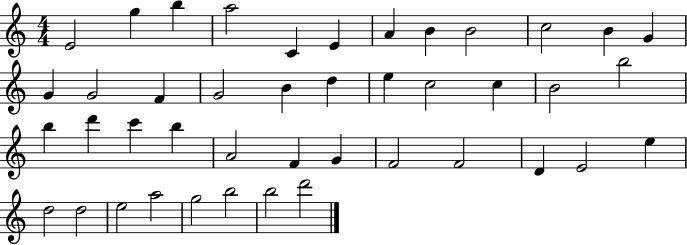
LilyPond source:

{
  \clef treble
  \numericTimeSignature
  \time 4/4
  \key c \major
  e'2 g''4 b''4 | a''2 c'4 e'4 | a'4 b'4 b'2 | c''2 b'4 g'4 | \break g'4 g'2 f'4 | g'2 b'4 d''4 | e''4 c''2 c''4 | b'2 b''2 | \break b''4 d'''4 c'''4 b''4 | a'2 f'4 g'4 | f'2 f'2 | d'4 e'2 e''4 | \break d''2 d''2 | e''2 a''2 | g''2 b''2 | b''2 d'''2 | \break \bar "|."
}